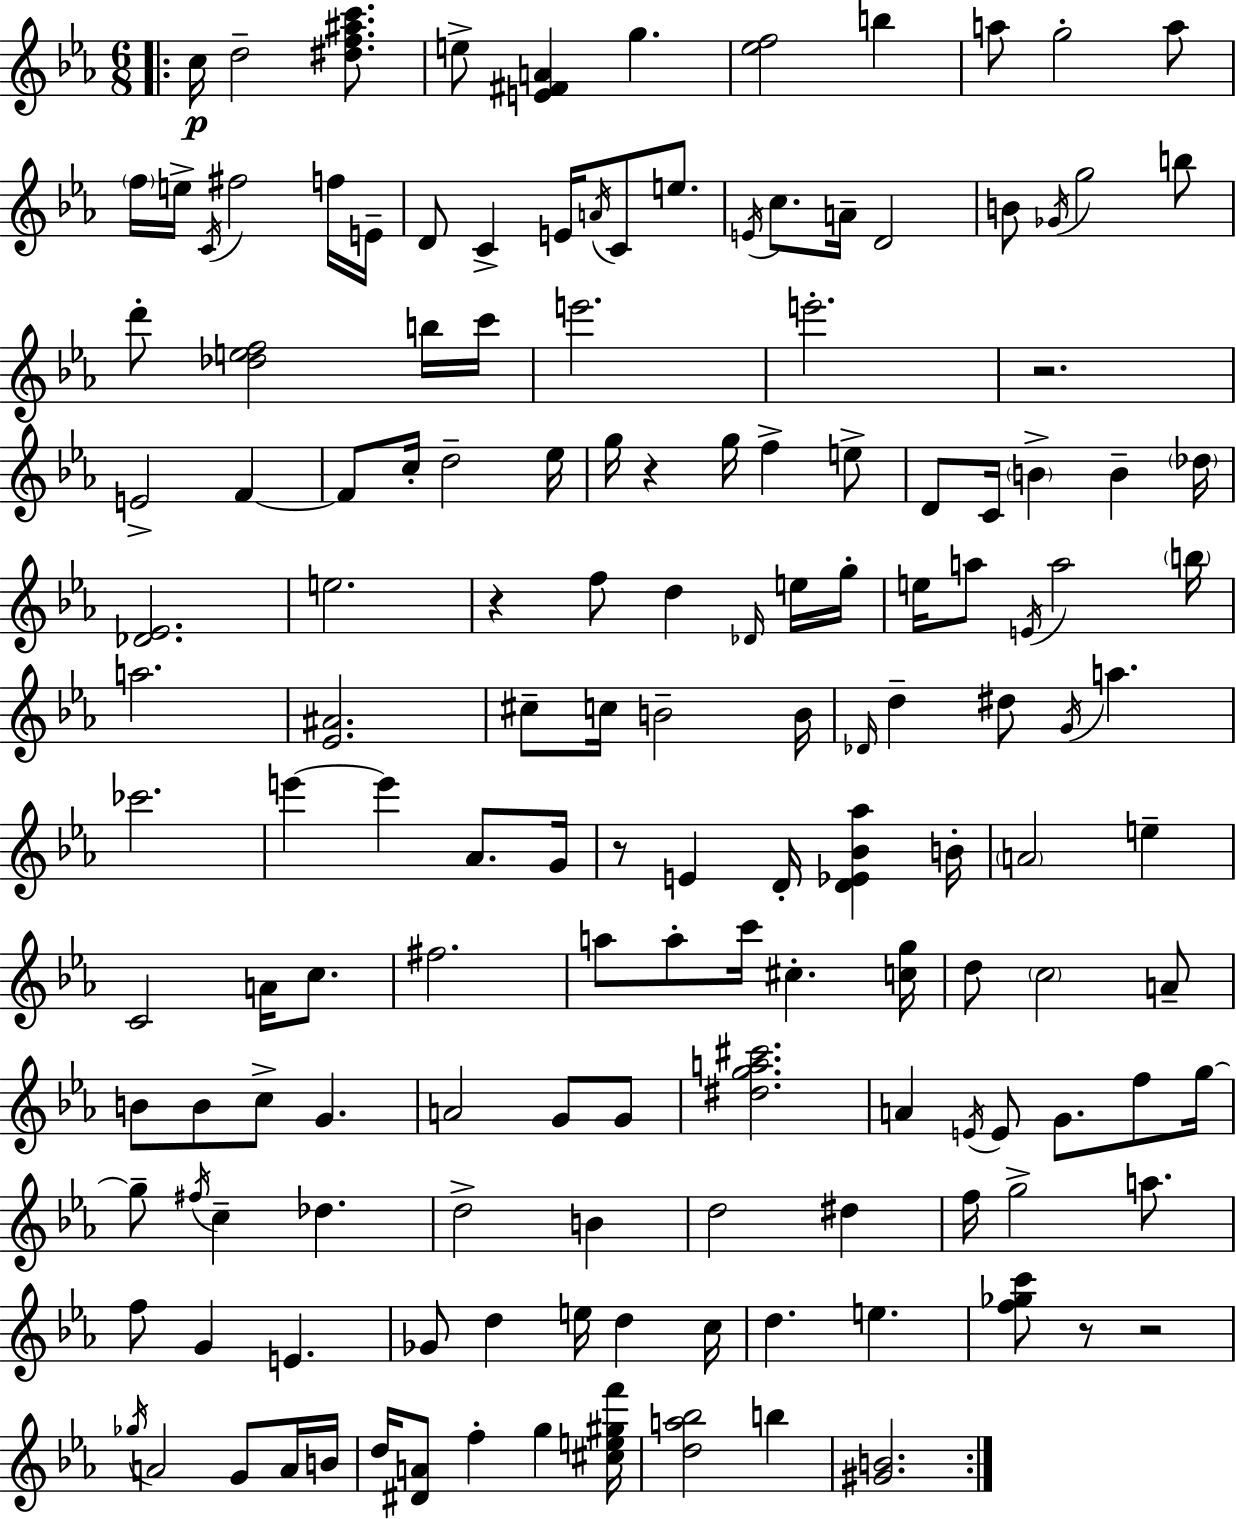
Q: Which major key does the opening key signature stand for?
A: Eb major